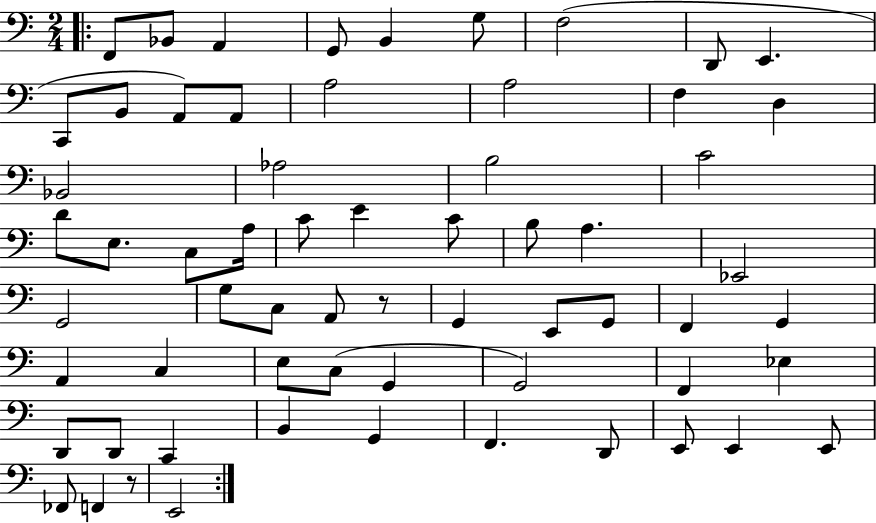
X:1
T:
M:2/4
L:1/8
K:C clef=bass
|: F,, _B,, A,,2 | G,, B,,2 G, | (F,4 | D,, E,,3 |
C,, B,, A,,) A,, | A,4 | A,4 | F,2 D,2 |
_B,,4 | _A,4 | B,4 | C4 |
D E,3/2 C, A,/2 | C E2 C | B, A,3 | _E,,4 |
G,,4 | G, C, A,, z | G,,2 E,, G,, | F,,2 G,,2 |
A,,2 C,2 | E, (C, G,,2 | G,,4) | F,,2 _E,2 |
D,, D,, C,,2 | B,,2 G,,2 | F,,3 D,, | E,, E,,2 E,, |
_F,, =F,,2 z | E,,4 :|